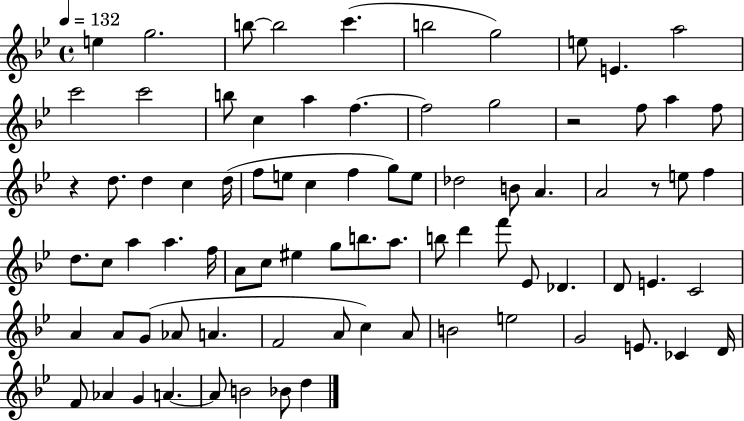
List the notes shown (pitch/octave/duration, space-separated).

E5/q G5/h. B5/e B5/h C6/q. B5/h G5/h E5/e E4/q. A5/h C6/h C6/h B5/e C5/q A5/q F5/q. F5/h G5/h R/h F5/e A5/q F5/e R/q D5/e. D5/q C5/q D5/s F5/e E5/e C5/q F5/q G5/e E5/e Db5/h B4/e A4/q. A4/h R/e E5/e F5/q D5/e. C5/e A5/q A5/q. F5/s A4/e C5/e E#5/q G5/e B5/e. A5/e. B5/e D6/q F6/e Eb4/e Db4/q. D4/e E4/q. C4/h A4/q A4/e G4/e Ab4/e A4/q. F4/h A4/e C5/q A4/e B4/h E5/h G4/h E4/e. Cb4/q D4/s F4/e Ab4/q G4/q A4/q. A4/e B4/h Bb4/e D5/q